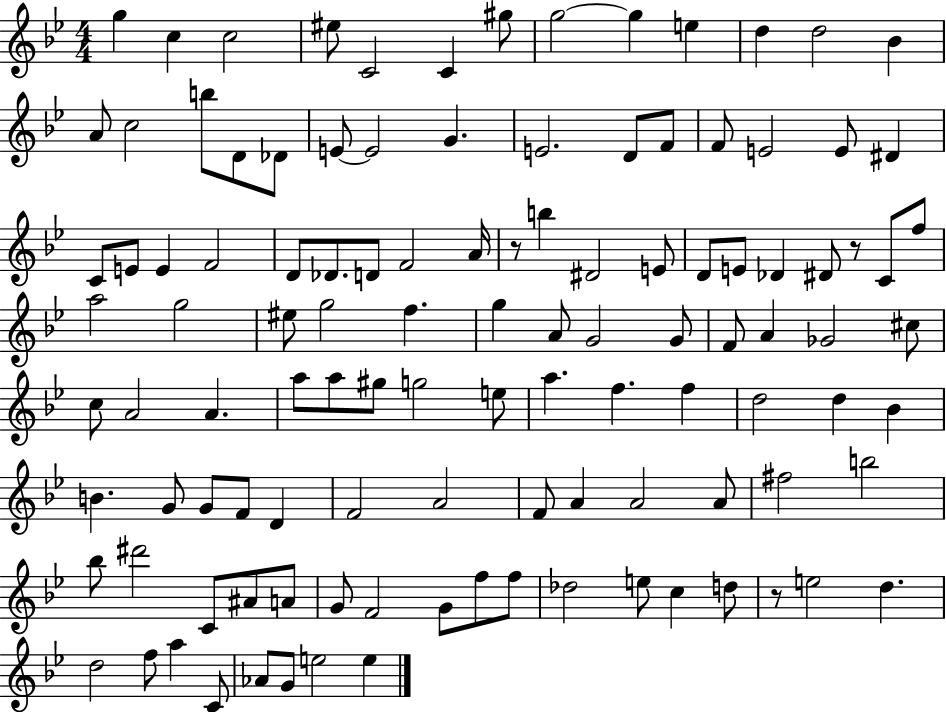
G5/q C5/q C5/h E#5/e C4/h C4/q G#5/e G5/h G5/q E5/q D5/q D5/h Bb4/q A4/e C5/h B5/e D4/e Db4/e E4/e E4/h G4/q. E4/h. D4/e F4/e F4/e E4/h E4/e D#4/q C4/e E4/e E4/q F4/h D4/e Db4/e. D4/e F4/h A4/s R/e B5/q D#4/h E4/e D4/e E4/e Db4/q D#4/e R/e C4/e F5/e A5/h G5/h E#5/e G5/h F5/q. G5/q A4/e G4/h G4/e F4/e A4/q Gb4/h C#5/e C5/e A4/h A4/q. A5/e A5/e G#5/e G5/h E5/e A5/q. F5/q. F5/q D5/h D5/q Bb4/q B4/q. G4/e G4/e F4/e D4/q F4/h A4/h F4/e A4/q A4/h A4/e F#5/h B5/h Bb5/e D#6/h C4/e A#4/e A4/e G4/e F4/h G4/e F5/e F5/e Db5/h E5/e C5/q D5/e R/e E5/h D5/q. D5/h F5/e A5/q C4/e Ab4/e G4/e E5/h E5/q